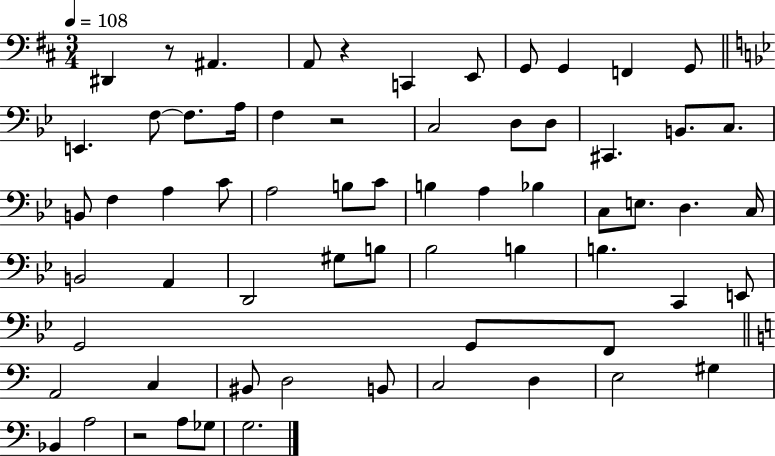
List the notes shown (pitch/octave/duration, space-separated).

D#2/q R/e A#2/q. A2/e R/q C2/q E2/e G2/e G2/q F2/q G2/e E2/q. F3/e F3/e. A3/s F3/q R/h C3/h D3/e D3/e C#2/q. B2/e. C3/e. B2/e F3/q A3/q C4/e A3/h B3/e C4/e B3/q A3/q Bb3/q C3/e E3/e. D3/q. C3/s B2/h A2/q D2/h G#3/e B3/e Bb3/h B3/q B3/q. C2/q E2/e G2/h G2/e F2/e A2/h C3/q B#2/e D3/h B2/e C3/h D3/q E3/h G#3/q Bb2/q A3/h R/h A3/e Gb3/e G3/h.